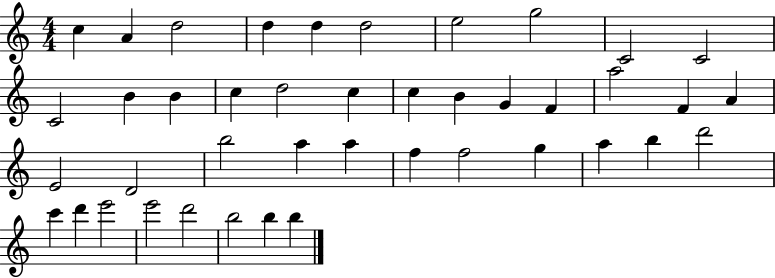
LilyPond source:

{
  \clef treble
  \numericTimeSignature
  \time 4/4
  \key c \major
  c''4 a'4 d''2 | d''4 d''4 d''2 | e''2 g''2 | c'2 c'2 | \break c'2 b'4 b'4 | c''4 d''2 c''4 | c''4 b'4 g'4 f'4 | a''2 f'4 a'4 | \break e'2 d'2 | b''2 a''4 a''4 | f''4 f''2 g''4 | a''4 b''4 d'''2 | \break c'''4 d'''4 e'''2 | e'''2 d'''2 | b''2 b''4 b''4 | \bar "|."
}